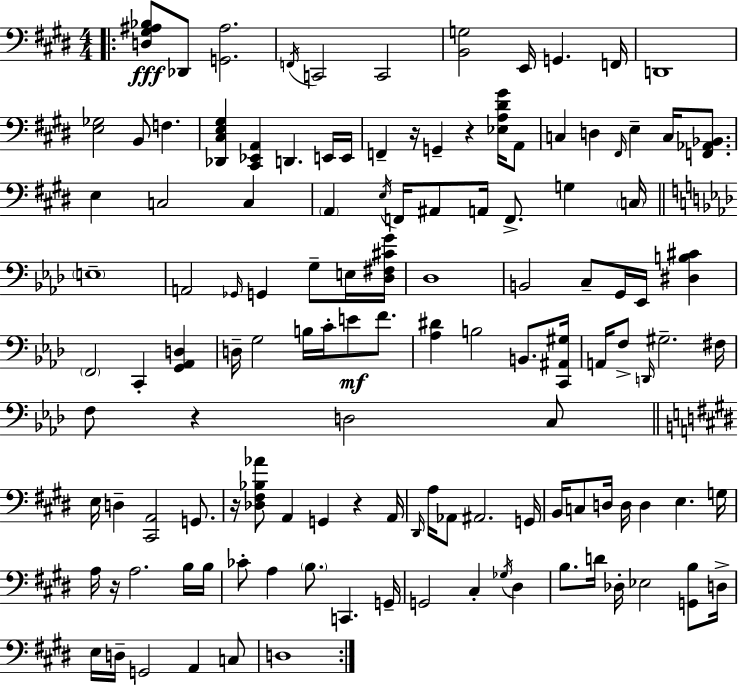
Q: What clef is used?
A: bass